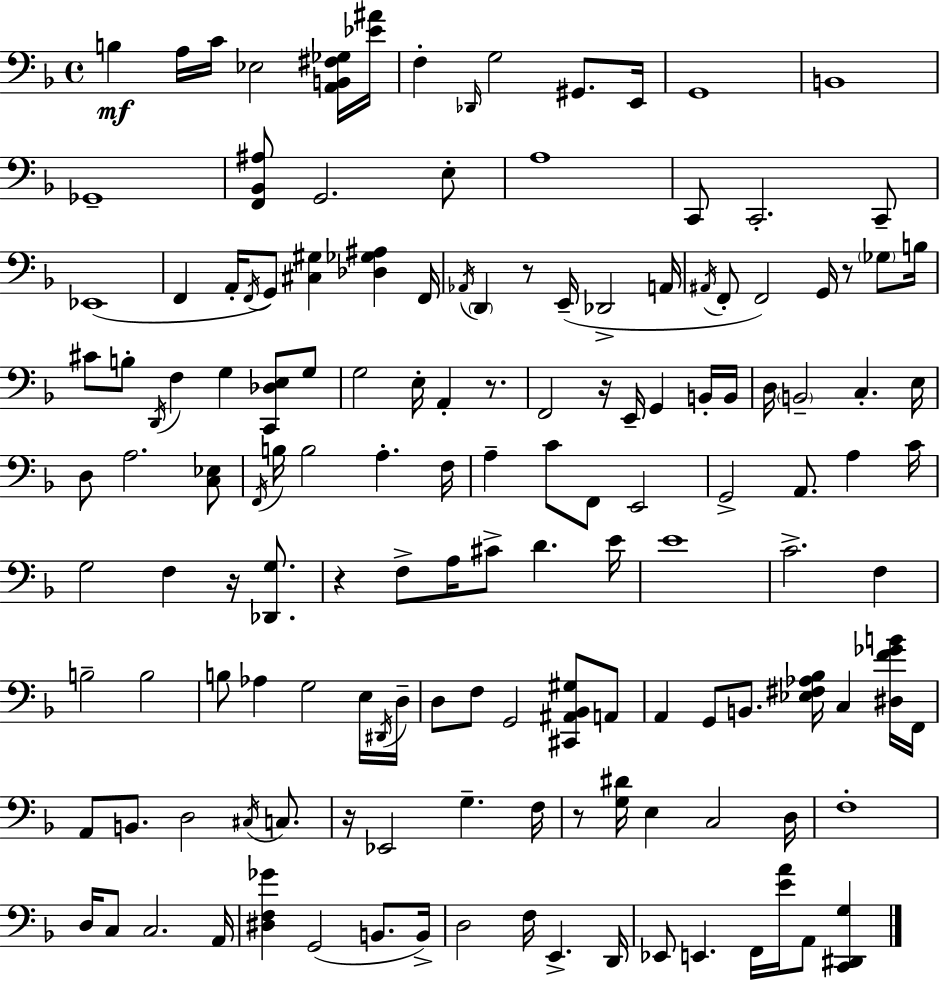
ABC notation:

X:1
T:
M:C
L:1/8
K:F clef=bass
!mf!=B,2 A,/2 C/2 _E,4 [A,,=B,,^F,_G,]/2 [_E^A]/2 | .F,2 {_D,,/2} G,4 ^G,,3/2 E,,/2 | G,,8 | =B,,8 |
!tenuto!_G,,8 | [F,,B,,^A,] G,,6 .E, | A,8 | C,, .C,,6 !tenuto!C,, |
(_E,,8 | F,,2 .A,,/2 {/F,,/2} G,,) [^C,^G,]2 [_D,_G,^A,]2 F,,/2 | {/_A,,/2} D,,2 z (!tenuto!E,,/2 !accent!_D,,4 =A,,/2 | {/^A,,/2} .F,, F,,4) G,,/2 z _G, =B,/2 |
^C .=B, {/D,,/2} F,2 G,2 [=C,,_D,E,] G, | G,4 .E,/2 .A,,2 z3/2 | F,,4 z/2 !tenuto!E,,/2 G,,2 .=B,,/2 =B,,/2 | D,/2 !tenuto!=B,,4 .C,3 E,/2 |
D, A,6 [C,_E,] | {/F,,/2} =B,/2 =B,4 .A,3 F,/2 | !tenuto!A,2 C F,, E,,4 | !accent!G,,4 A,,3/2 A,2 C/2 |
G,4 F,2 z/2 [_D,,G,]3/2 | z2 !accent!F, A,/2 !accent!^C D3 E/2 | E8 | !accent!C6 F,2 |
!tenuto!=B,4 =B,4 | =B, _A,2 G,4 E,/2 {/^D,,/2} !tenuto!=D,/2 | D, F, G,,4 [^C,,^A,,B,,^G,] =A,, | A,,2 G,, =B,,3/2 [_E,^F,_A,_B,]/2 C,2 [^D,=F_G=B]/2 =F,,/2 |
A,, =B,,3/2 D,4 {/^C,/2} =C,3/2 | z/2 _E,,4 !tenuto!G,3 F,/2 | z [G,^D]/2 E,2 C,4 =D,/2 | .F,8 |
D,/2 C, C,6 A,,/2 | [^D,F,_G]2 (=G,,4 =B,,3/2 !accent!=B,,/2) | D,4 F,/2 !accent!E,,3 D,,/2 | _E,, =E,,3 F,,/2 [=EA]/2 A,, [C,,^D,,G,]2 |]